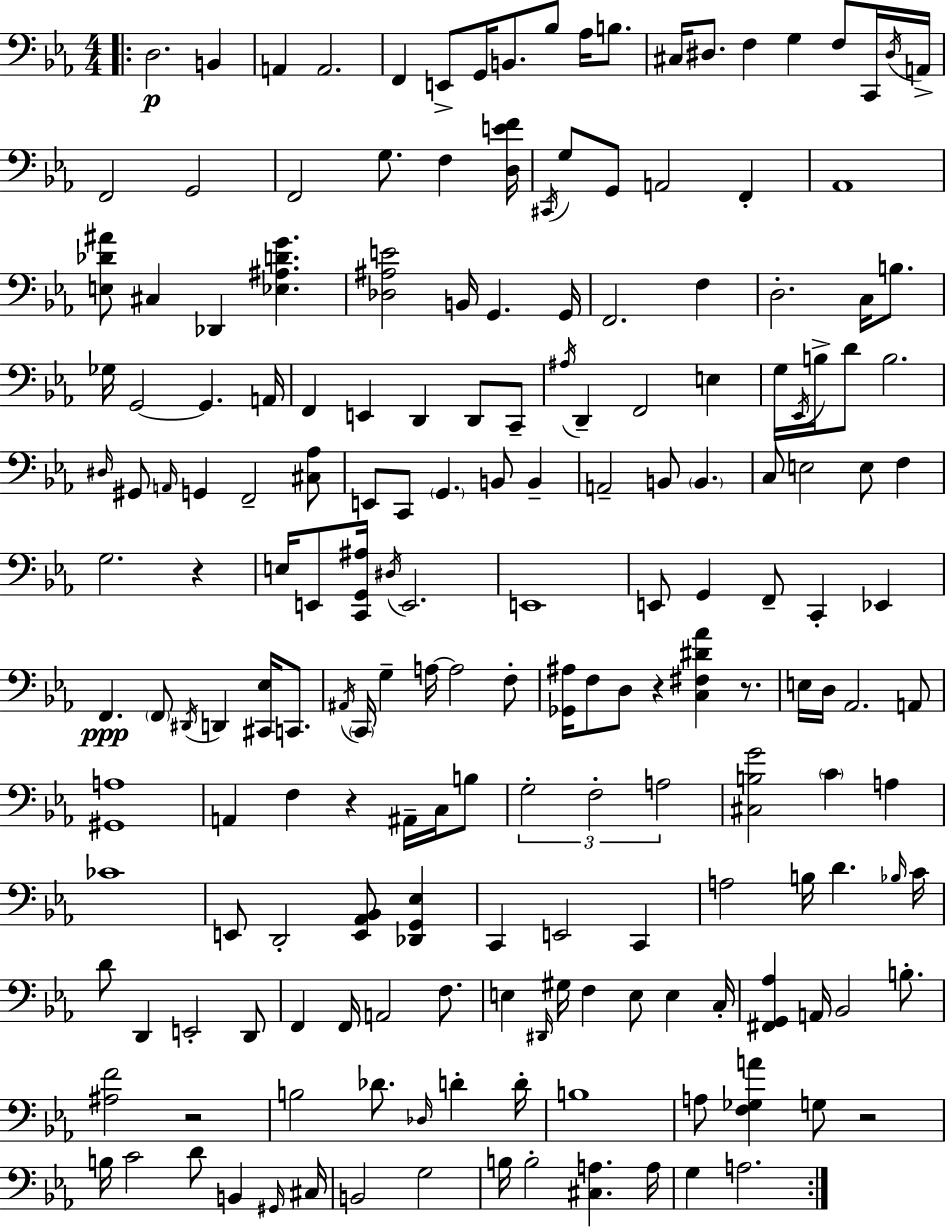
X:1
T:
M:4/4
L:1/8
K:Cm clef=bass
|: !p!D,6 =B,,2 | =A,,2 =A,,6 | F,,2 !accent!=E,, G,,/2 =B,,3/2 _B, A,/2 =B,3/2 | ^C,/2 ^D,3/2 F,2 G,2 F, =C,,/2 {/^D,/2} !accent!=A,,/2 |
F,,4 G,,4 | F,,4 G,3/2 F,2 [D,=EF]/2 | {/^C,,/2} G, G,, =A,,4 .F,,2 | A,,8 |
[=E,_D^A] ^C,2 _D,,2 [_E,^A,=DG]3 | [_D,^A,=E]4 =B,,/2 G,,3 G,,/2 | F,,6 F,2 | .D,6 C,/2 =B,3/2 |
_G,/2 =G,,4- =G,,3 =A,,/2 | F,,2 =E,,2 D,,2 D,, !tenuto!C,, | {/^A,/2} !tenuto!D,,2 F,,4 =E,2 | G,/2 {/E,,/2} !accent!=B,/2 D =B,6 |
{^D,/2} ^G,, {=A,,/2} =G,,2 !tenuto!F,,4 [^C,_A,] | =E,, C,, G,,3 =B,, !tenuto!=B,,2 | !tenuto!=A,,4 =B,, =B,,3 | C, =E,4 =E, F,2 |
G,6 z2 | =E,/2 =E,, [C,,G,,^A,]/2 {/^D,/2} =E,,6 | =E,,8 | =E,, G,,2 !tenuto!F,, .C,,2 _E,,2 |
!ppp!F,,3 F,, {/^D,,/2} =D,,2 [^C,,E,]/2 =C,,3/2 | {/^A,,/2} C,,/2 !tenuto!G,2 =A,/2- =A,4 .F, | [_G,,^A,]/2 F, D, z2 [C,^F,^D_A]2 z3/2 | =E,/2 D,/2 A,,6 =A,, |
[^G,,=A,]8 | =A,,2 F,2 z2 !tenuto!^A,,/2 C,/2 =B, | (3.G,4 .F,4 =A,4 | [^C,=B,G]4 =C2 =A,2 |
_C8 | =E,, .D,,4 [=E,,A,,B,,] [_D,,G,,_E,]2 | C,,2 =E,,4 C,,2 | =A,4 =B,/2 D3 {_B,/2} C/2 |
D D,,2 .=E,,4 D,, | F,,2 F,,/2 =A,,4 F,3/2 | =E,2 {^D,,/2} ^G,/2 F,2 =E, =E,2 .C,/2 | [^F,,G,,A,]2 =A,,/2 B,,4 .=B,3/2 |
[^A,F]4 z4 | =B,4 _D3/2 {_D,/2} .=D2 .=D/2 | =B,8 | =A, [F,_G,=A]2 =G, z4 |
=B,/2 C4 D =B,,2 {^G,,/2} ^C,/2 | =B,,4 G,4 | =B,/2 .=B,4 [^C,=A,]3 =A,/2 | G,2 =A,6 :|